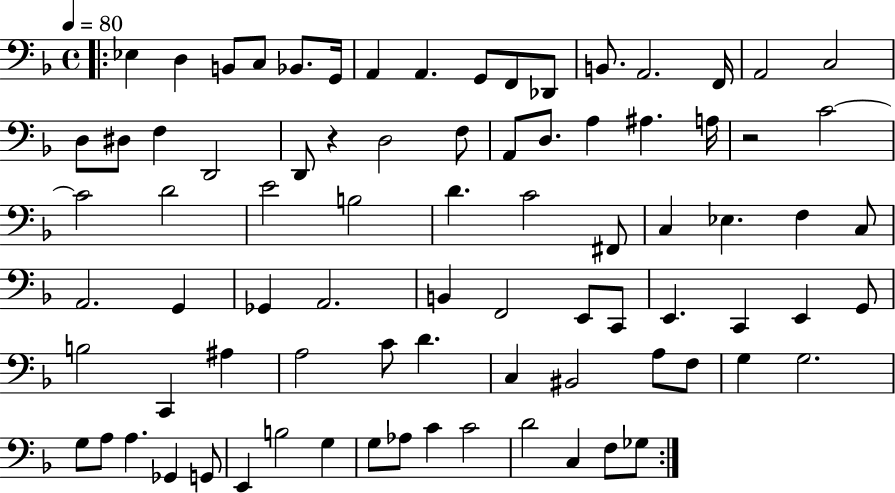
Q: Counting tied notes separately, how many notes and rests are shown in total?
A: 82